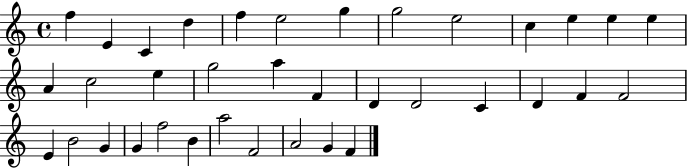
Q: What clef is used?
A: treble